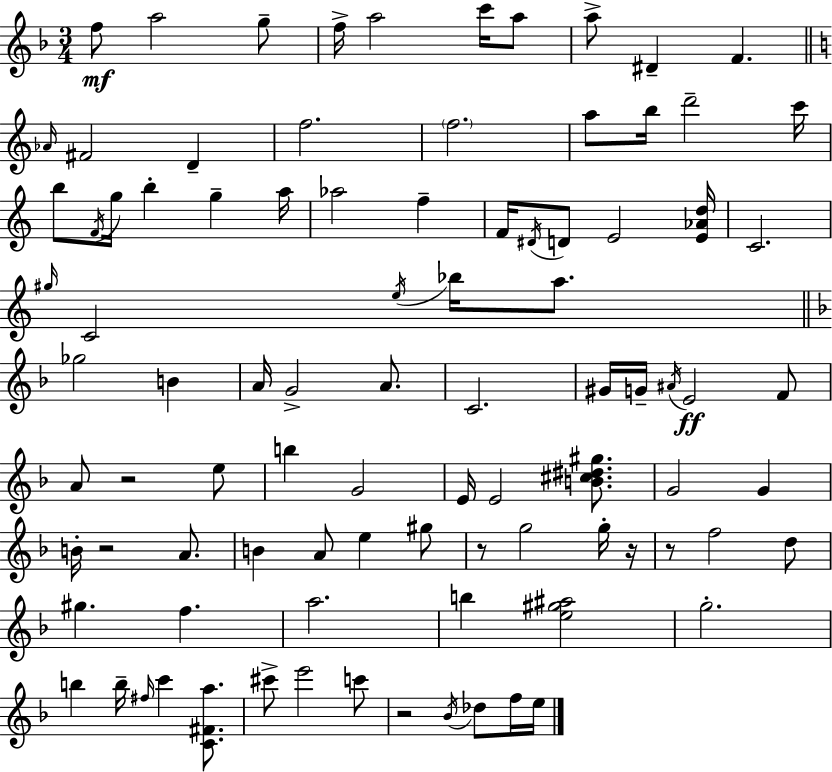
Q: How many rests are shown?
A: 6